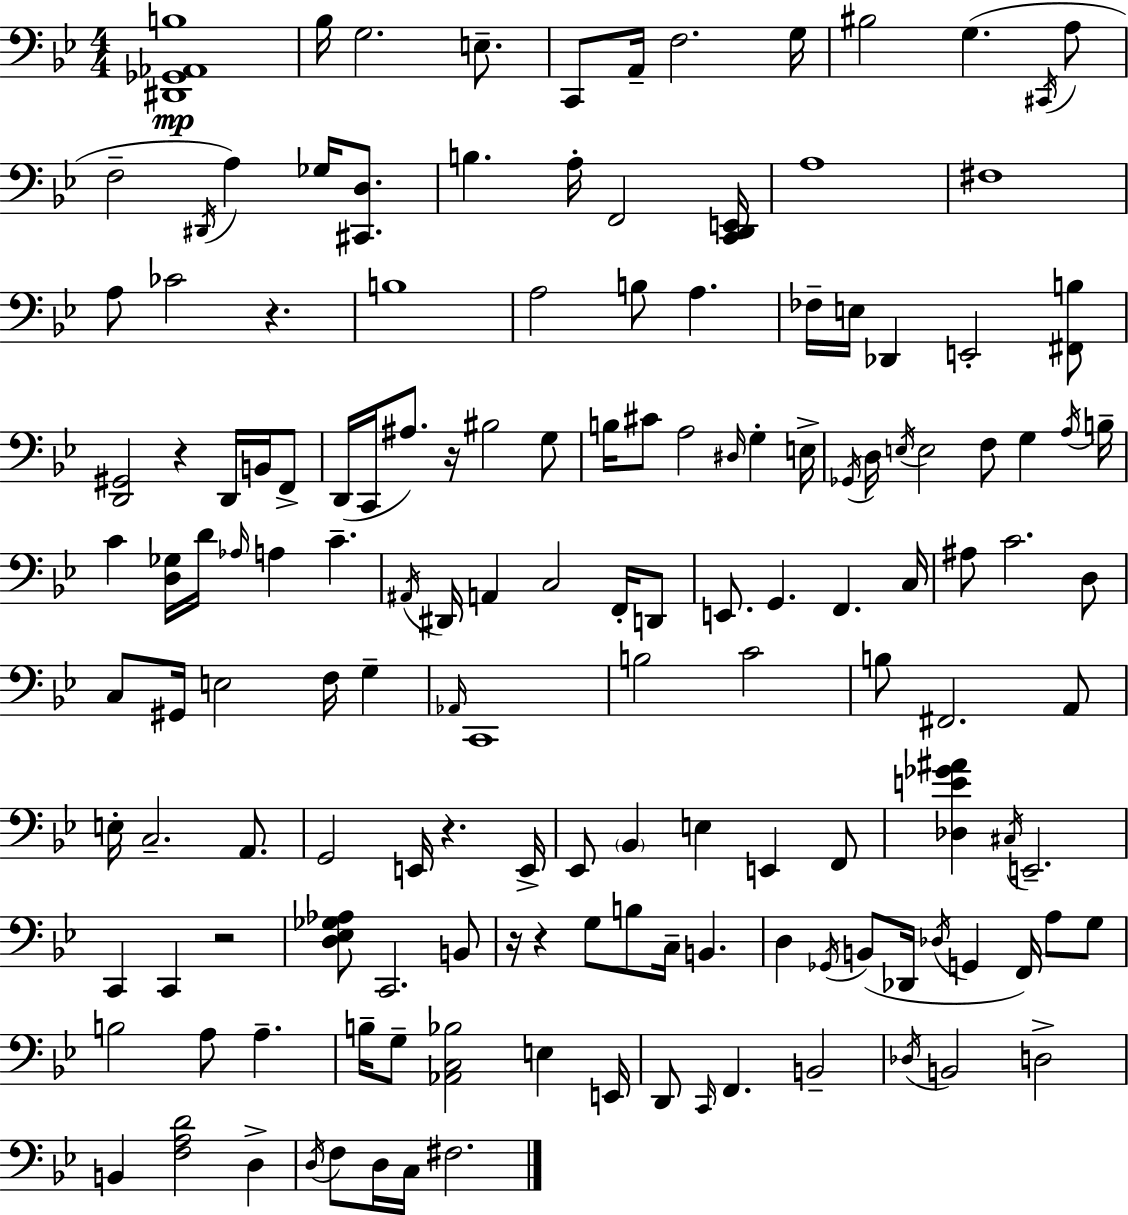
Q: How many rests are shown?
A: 7